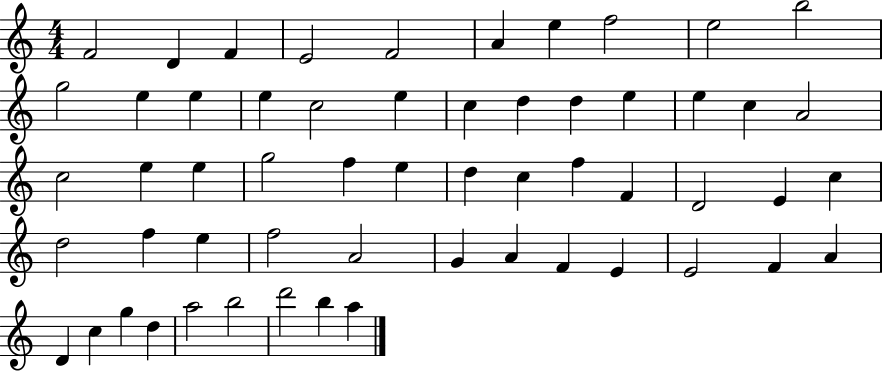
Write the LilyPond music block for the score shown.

{
  \clef treble
  \numericTimeSignature
  \time 4/4
  \key c \major
  f'2 d'4 f'4 | e'2 f'2 | a'4 e''4 f''2 | e''2 b''2 | \break g''2 e''4 e''4 | e''4 c''2 e''4 | c''4 d''4 d''4 e''4 | e''4 c''4 a'2 | \break c''2 e''4 e''4 | g''2 f''4 e''4 | d''4 c''4 f''4 f'4 | d'2 e'4 c''4 | \break d''2 f''4 e''4 | f''2 a'2 | g'4 a'4 f'4 e'4 | e'2 f'4 a'4 | \break d'4 c''4 g''4 d''4 | a''2 b''2 | d'''2 b''4 a''4 | \bar "|."
}